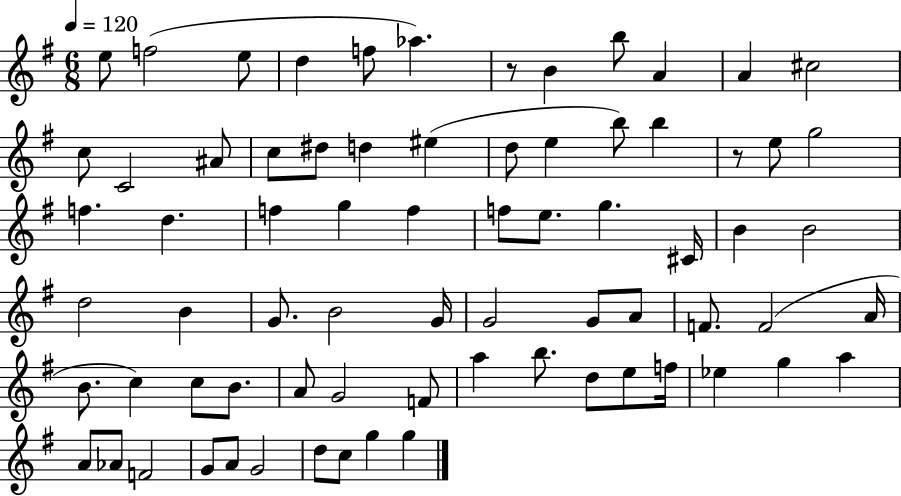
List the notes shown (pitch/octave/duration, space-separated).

E5/e F5/h E5/e D5/q F5/e Ab5/q. R/e B4/q B5/e A4/q A4/q C#5/h C5/e C4/h A#4/e C5/e D#5/e D5/q E#5/q D5/e E5/q B5/e B5/q R/e E5/e G5/h F5/q. D5/q. F5/q G5/q F5/q F5/e E5/e. G5/q. C#4/s B4/q B4/h D5/h B4/q G4/e. B4/h G4/s G4/h G4/e A4/e F4/e. F4/h A4/s B4/e. C5/q C5/e B4/e. A4/e G4/h F4/e A5/q B5/e. D5/e E5/e F5/s Eb5/q G5/q A5/q A4/e Ab4/e F4/h G4/e A4/e G4/h D5/e C5/e G5/q G5/q